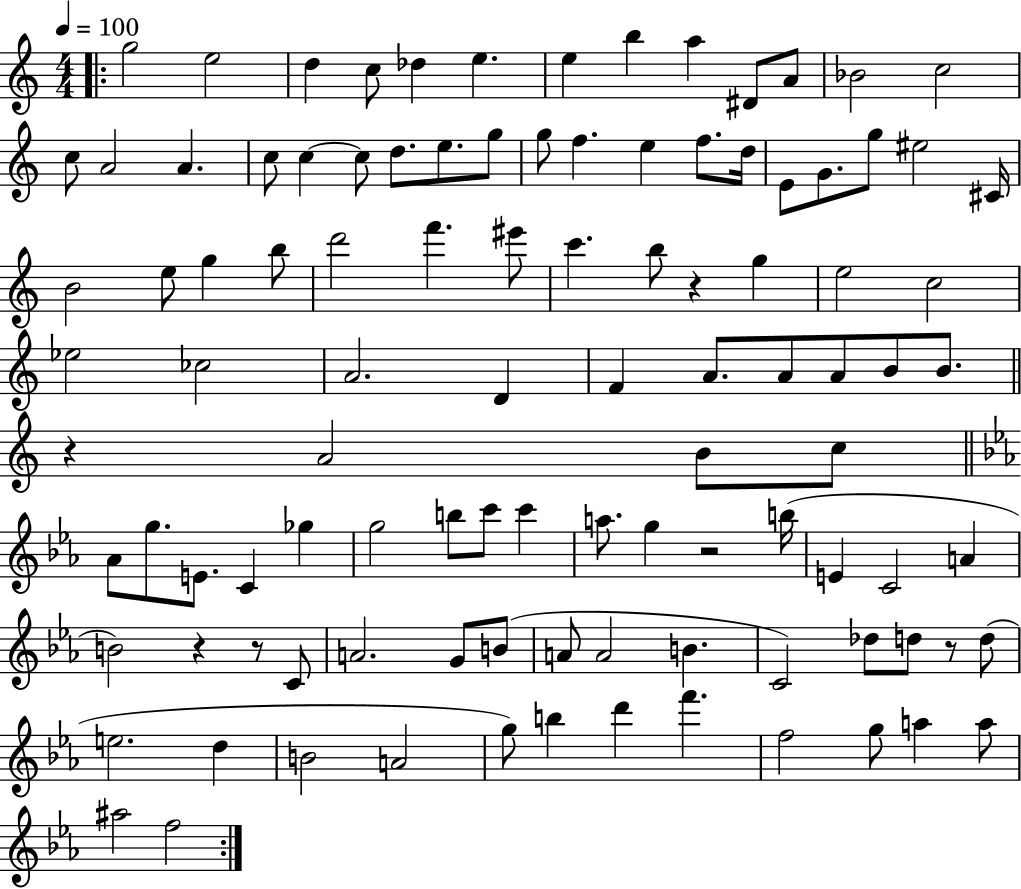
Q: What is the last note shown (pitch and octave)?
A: F5